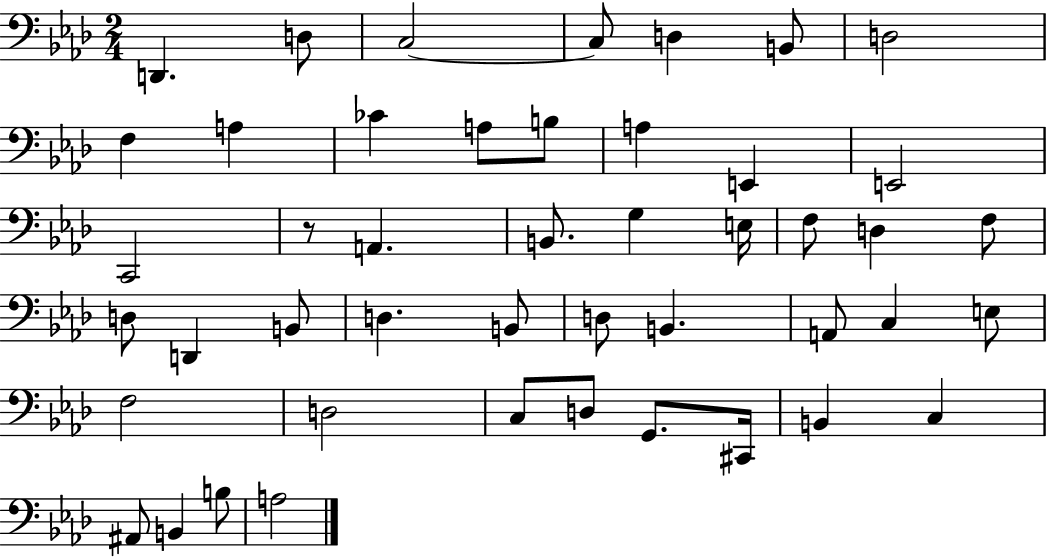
X:1
T:
M:2/4
L:1/8
K:Ab clef=bass
=D,,3 =D, | C,4- | C, =D,2 =B,, | =D,4 |
F,2 =A,2 | _C2 =A, =B, | =A,2 =E,,2 | =E,,4 |
C,,4 | z =A,,3 | =B,,3/2 G,2 =E,/2 | F, =D,2 F, |
=D, =D,,2 =B,, | =D,3 =B,, | =D, =B,,3 | =A,, C,2 =E, |
F,4 | =D,4 | C, =D, G,,3/2 ^C,,/2 | =B,,2 C,2 |
^A,, =B,,2 =B, | =A,4 |]